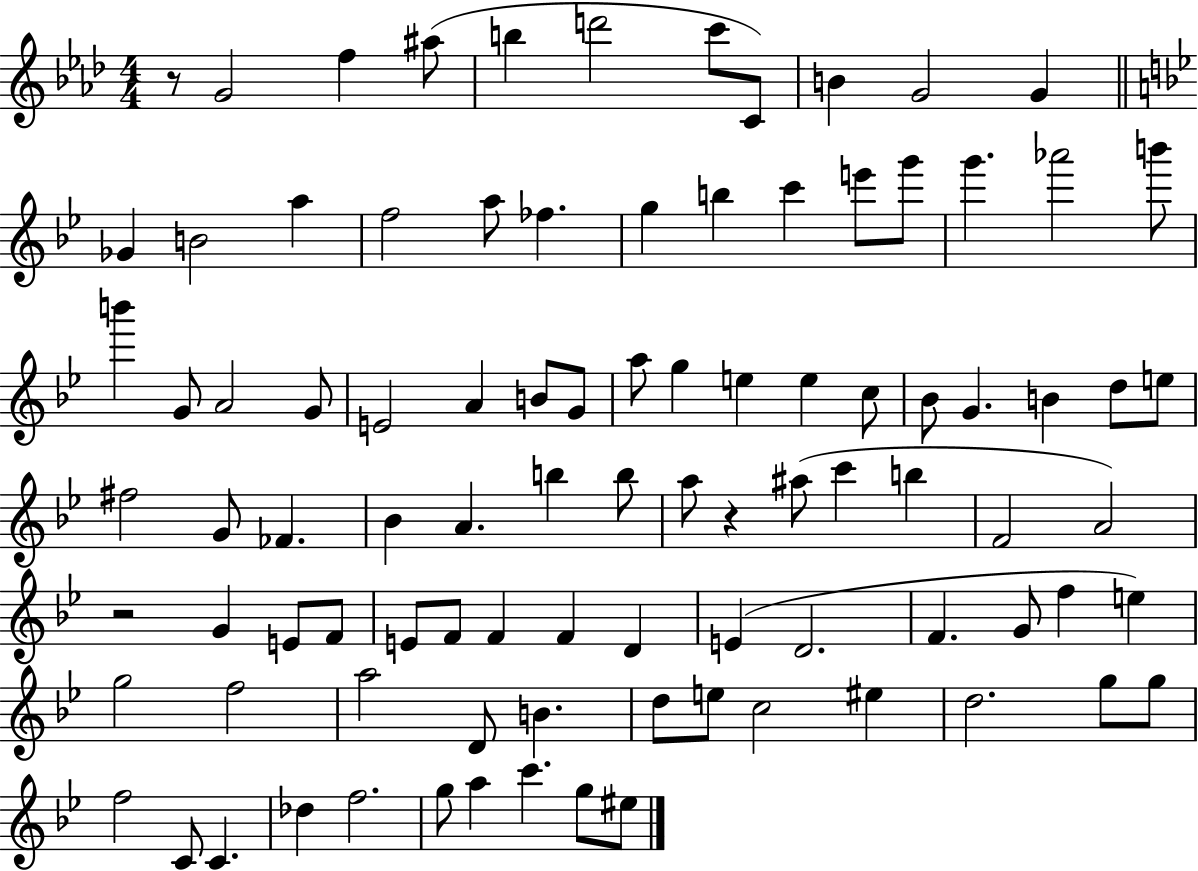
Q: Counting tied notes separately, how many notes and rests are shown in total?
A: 94